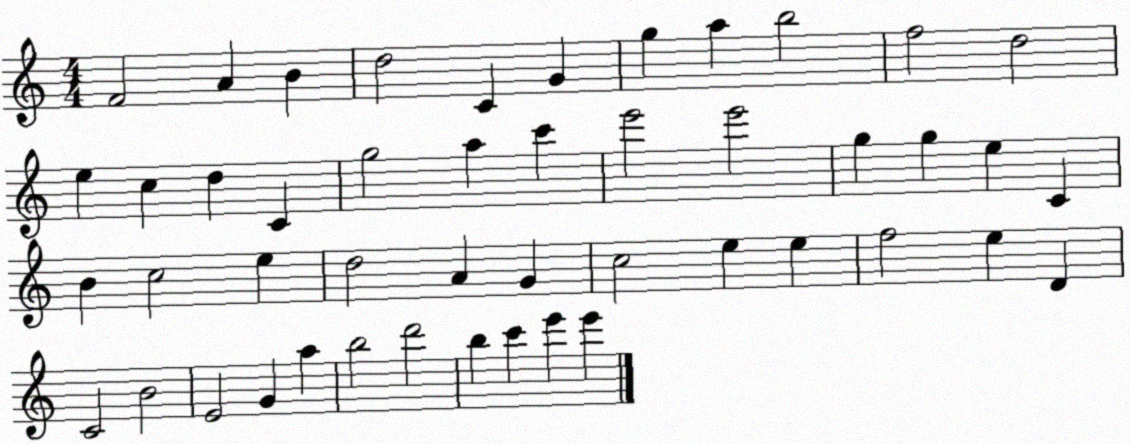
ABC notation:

X:1
T:
M:4/4
L:1/8
K:C
F4 A2 B2 | d4 C2 G2 | g2 a2 b4 | f4 d4 |
e2 c2 d2 C2 | g4 a2 c'2 | e'4 e'4 | g2 g2 e2 C2 |
B2 c4 e2 | d4 A2 G2 | c4 e2 e2 | f4 e2 D2 |
C4 B4 | E4 G2 a2 | b4 d'4 | b2 c'2 e'2 e'2 |]